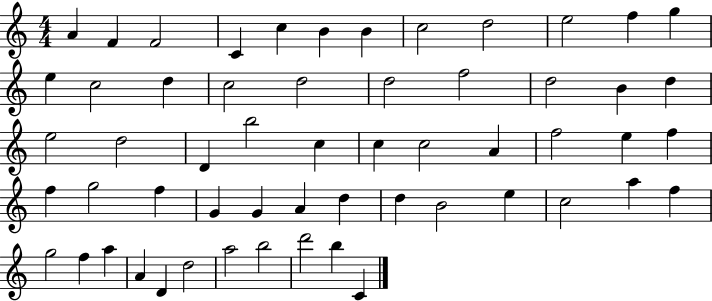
A4/q F4/q F4/h C4/q C5/q B4/q B4/q C5/h D5/h E5/h F5/q G5/q E5/q C5/h D5/q C5/h D5/h D5/h F5/h D5/h B4/q D5/q E5/h D5/h D4/q B5/h C5/q C5/q C5/h A4/q F5/h E5/q F5/q F5/q G5/h F5/q G4/q G4/q A4/q D5/q D5/q B4/h E5/q C5/h A5/q F5/q G5/h F5/q A5/q A4/q D4/q D5/h A5/h B5/h D6/h B5/q C4/q